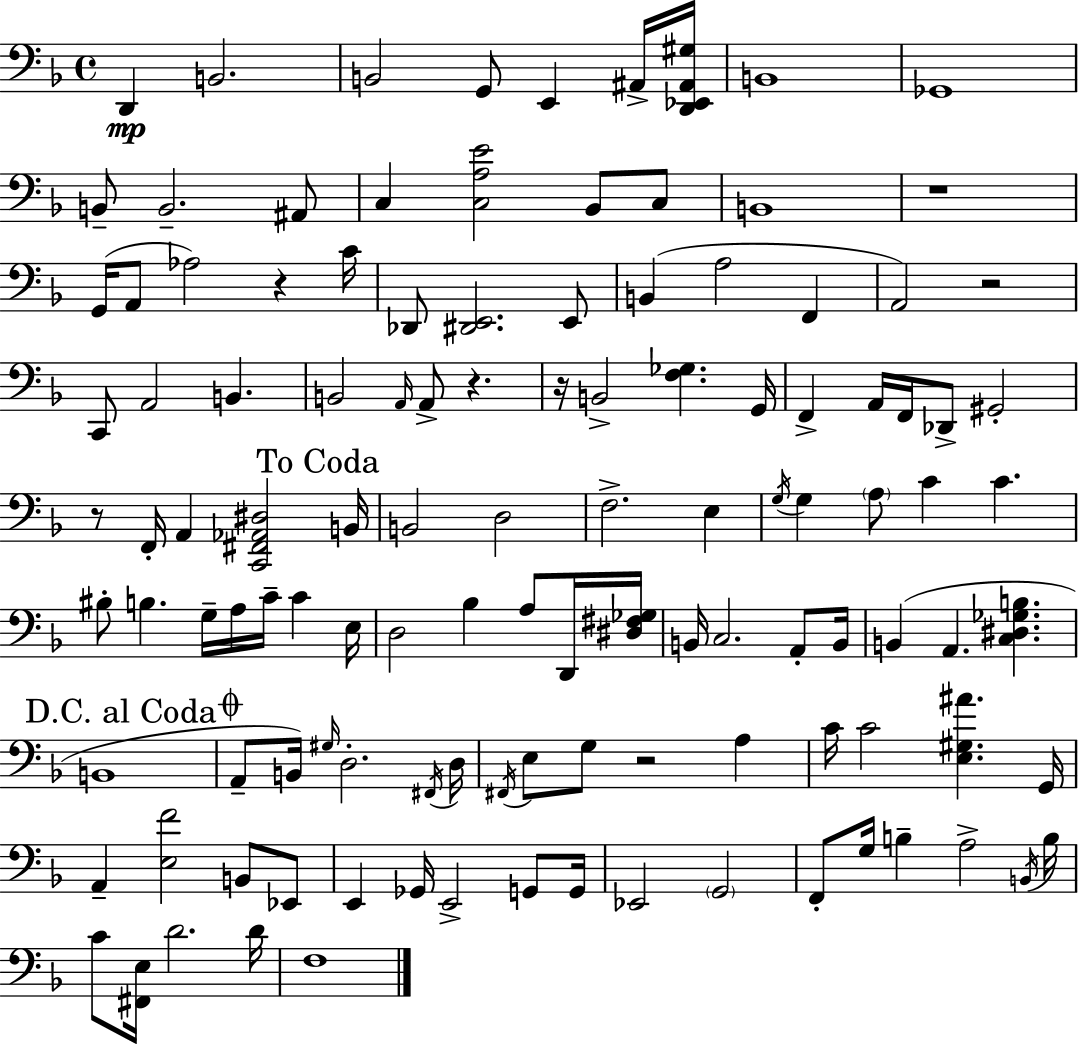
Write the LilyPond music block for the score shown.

{
  \clef bass
  \time 4/4
  \defaultTimeSignature
  \key d \minor
  d,4\mp b,2. | b,2 g,8 e,4 ais,16-> <d, ees, ais, gis>16 | b,1 | ges,1 | \break b,8-- b,2.-- ais,8 | c4 <c a e'>2 bes,8 c8 | b,1 | r1 | \break g,16( a,8 aes2) r4 c'16 | des,8 <dis, e,>2. e,8 | b,4( a2 f,4 | a,2) r2 | \break c,8 a,2 b,4. | b,2 \grace { a,16 } a,8-> r4. | r16 b,2-> <f ges>4. g,16 | f,4-> a,16 f,16 des,8-> gis,2-. | \break r8 f,16-. a,4 <c, fis, aes, dis>2 b,16 | \once \override Score.RehearsalMark.break-visibility = #begin-of-line-invisible \once \override Score.RehearsalMark.self-alignment-X = #RIGHT \mark "To Coda" b,2 d2 | f2.-> e4 | \acciaccatura { g16 } g4 \parenthesize a8 c'4 c'4. | \break bis8-. b4. g16-- a16 c'16-- c'4 e16 | d2 bes4 a8 d,16 <dis fis ges>16 | b,16 c2. a,8-. b,16 | b,4( a,4. <c dis ges b>4. | \break b,1 | \once \override Score.RehearsalMark.break-visibility = #begin-of-line-invisible \once \override Score.RehearsalMark.self-alignment-X = #RIGHT \mark "D.C. al Coda" <>^\markup { \musicglyph "scripts.coda" } a,8-- b,16) \grace { gis16 } d2.-. \acciaccatura { fis,16 } d16 | \acciaccatura { fis,16 } e8 g8 r2 a4 | c'16 c'2 <e gis ais'>4. g,16 | \break a,4-- <e f'>2 b,8 ees,8 | e,4 ges,16 e,2-> g,8 g,16 | ees,2 \parenthesize g,2 | f,8-. g16 b4-- a2-> \acciaccatura { b,16 } b16 | \break c'8 <fis, e>16 d'2. d'16 | f1 | \bar "|."
}